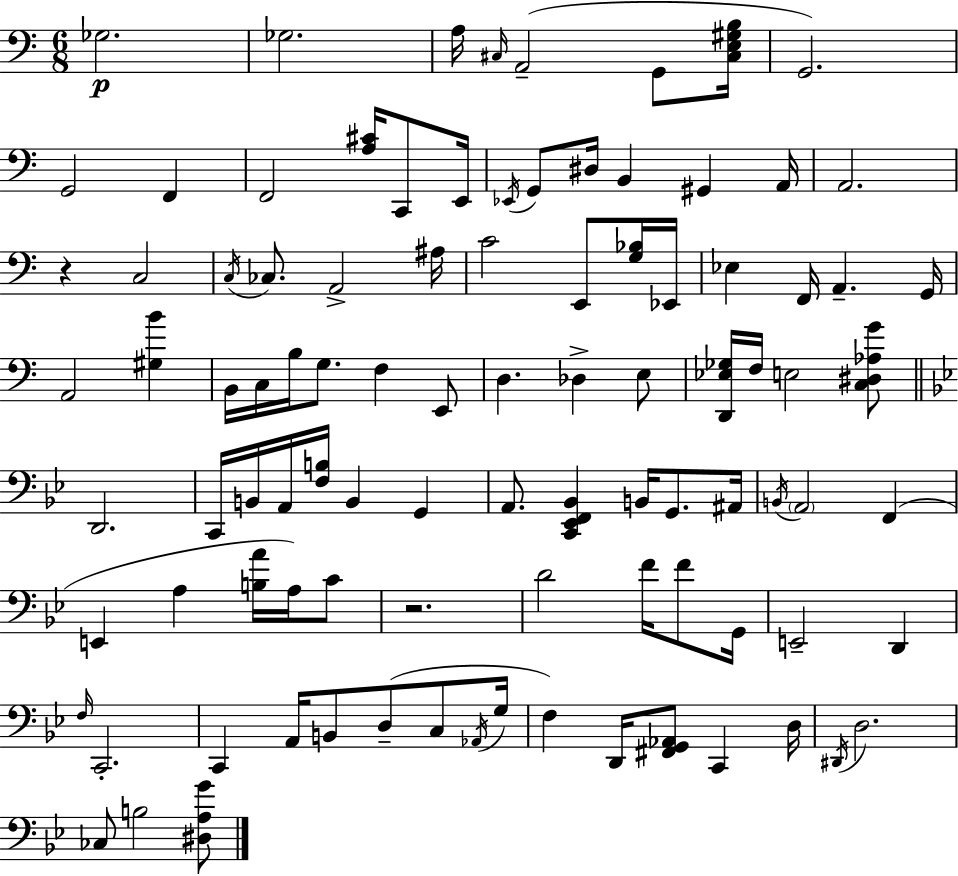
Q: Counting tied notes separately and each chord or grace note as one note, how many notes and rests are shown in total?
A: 96